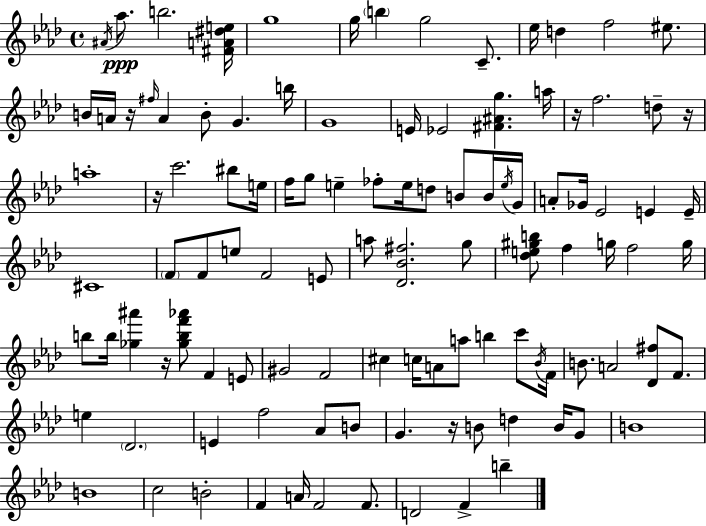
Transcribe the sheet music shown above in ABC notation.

X:1
T:
M:C
L:1/8
K:Ab
{/^A/2} !ppp!_a3/2 =b6 [^F=A^d=e]/2 | g8 | g/2 =b2 g4 !tenuto!C3/2 | e/2 =d2 f4 ^e3/2 |
=B/2 =A/2 z/2 {^f/2} =A2 .=B G3 =b/2 | G8 | =E/2 _E4 [^F^Ag]3 =a/2 | z/2 f6 !tenuto!=d z/2 |
.=a8 | z/2 c'6 ^b =e/2 | f/2 g !tenuto!=e2 ._f =e/2 =d =B =B/2 {/=e/2} G/2 | .=A _G/2 E4 =E2 !tenuto!=E/2 |
^C8 | F F =e F4 =E | =a [DB^f]6 g | [d=e^g=b] f2 =g/2 f4 =g/2 |
=b =b/2 [_g^a']2 z/2 [_g=bf'_a'] F2 =E | ^G4 F4 | ^c2 =c/2 =A =a =b2 =c' {/_B/2} F/2 | =B3/2 =A4 [D^f] =F3/2 |
=e2 D6 | =E2 f4 A =B | G3 z/2 =B =d2 =B/2 G | =B8 |
=B8 | c4 .=B4 | F2 =A/2 F4 F3/2 | =D4 !accent!F2 !tenuto!=b2 |]